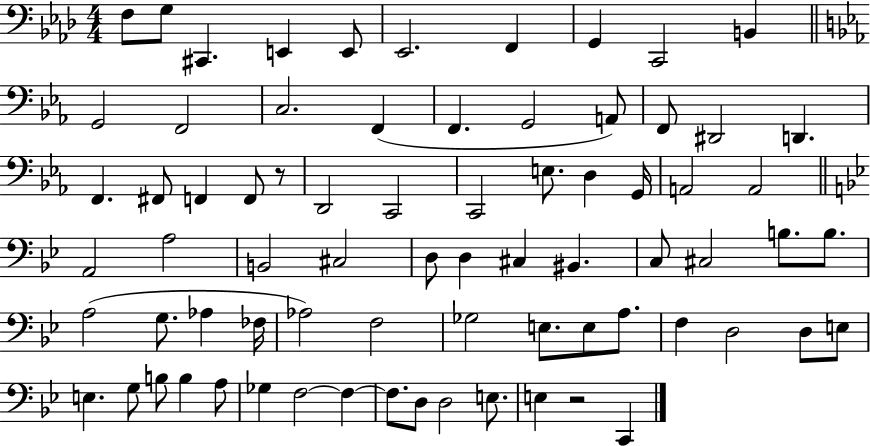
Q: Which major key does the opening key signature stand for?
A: Ab major